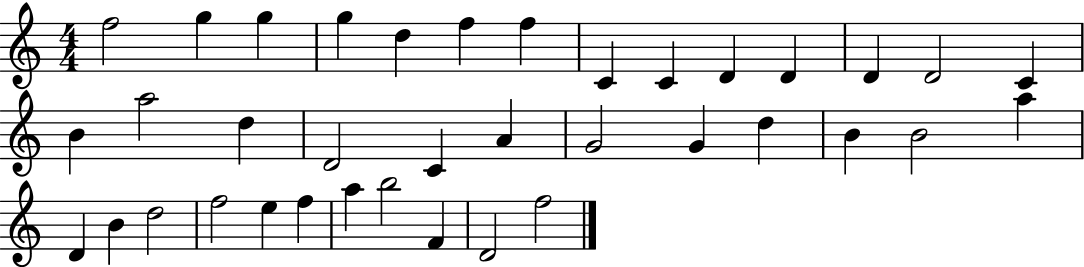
X:1
T:
M:4/4
L:1/8
K:C
f4 g2 g2 | g2 d2 f2 f2 | C2 C2 D2 D2 | D2 D4 C2 |
B2 a4 d2 | D4 C2 A2 | G4 G2 d2 | B2 B4 a2 |
D2 B2 d4 | f4 e2 f2 | a2 b4 F2 | D4 f4 |]